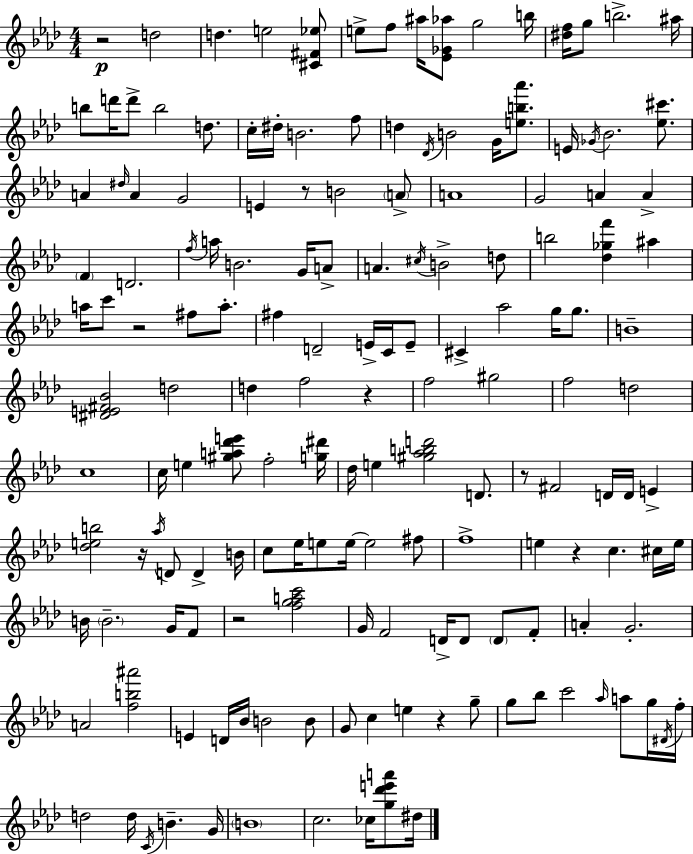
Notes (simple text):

R/h D5/h D5/q. E5/h [C#4,F#4,Eb5]/e E5/e F5/e A#5/s [Eb4,Gb4,Ab5]/e G5/h B5/s [D#5,F5]/s G5/e B5/h. A#5/s B5/e D6/s D6/e B5/h D5/e. C5/s D#5/s B4/h. F5/e D5/q {Db4/s} B4/h G4/s [E5,B5,Ab6]/e. E4/s {Gb4/s} Bb4/h. [Eb5,C#6]/e. A4/q {D#5/s} A4/q G4/h E4/q R/e B4/h A4/e A4/w G4/h A4/q A4/q F4/q D4/h. {F5/s} A5/s B4/h. G4/s A4/e A4/q. {C#5/s} B4/h D5/e B5/h [Db5,Gb5,F6]/q A#5/q A5/s C6/e R/h F#5/e A5/e. F#5/q D4/h E4/s C4/s E4/e C#4/q Ab5/h G5/s G5/e. B4/w [D#4,E4,F#4,Bb4]/h D5/h D5/q F5/h R/q F5/h G#5/h F5/h D5/h C5/w C5/s E5/q [G#5,A5,Db6,E6]/e F5/h [G5,D#6]/s Db5/s E5/q [G#5,Ab5,B5,D6]/h D4/e. R/e F#4/h D4/s D4/s E4/q [Db5,E5,B5]/h R/s {Ab5/s} D4/e D4/q B4/s C5/e Eb5/s E5/e E5/s E5/h F#5/e F5/w E5/q R/q C5/q. C#5/s E5/s B4/s B4/h. G4/s F4/e R/h [F5,G5,A5,C6]/h G4/s F4/h D4/s D4/e D4/e F4/e A4/q G4/h. A4/h [F5,B5,A#6]/h E4/q D4/s Bb4/s B4/h B4/e G4/e C5/q E5/q R/q G5/e G5/e Bb5/e C6/h {Ab5/s} A5/e G5/s {D#4/s} F5/s D5/h D5/s {C4/s} B4/q. G4/s B4/w C5/h. Cb5/s [G5,Db6,E6,A6]/e D#5/s